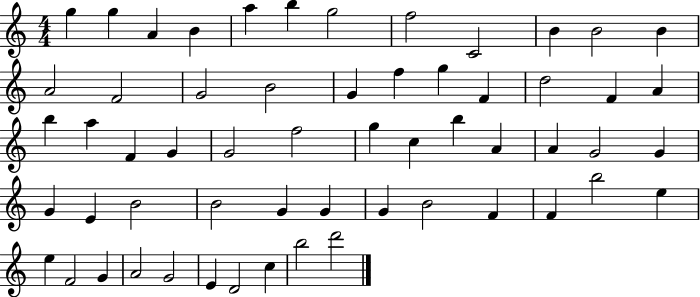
{
  \clef treble
  \numericTimeSignature
  \time 4/4
  \key c \major
  g''4 g''4 a'4 b'4 | a''4 b''4 g''2 | f''2 c'2 | b'4 b'2 b'4 | \break a'2 f'2 | g'2 b'2 | g'4 f''4 g''4 f'4 | d''2 f'4 a'4 | \break b''4 a''4 f'4 g'4 | g'2 f''2 | g''4 c''4 b''4 a'4 | a'4 g'2 g'4 | \break g'4 e'4 b'2 | b'2 g'4 g'4 | g'4 b'2 f'4 | f'4 b''2 e''4 | \break e''4 f'2 g'4 | a'2 g'2 | e'4 d'2 c''4 | b''2 d'''2 | \break \bar "|."
}